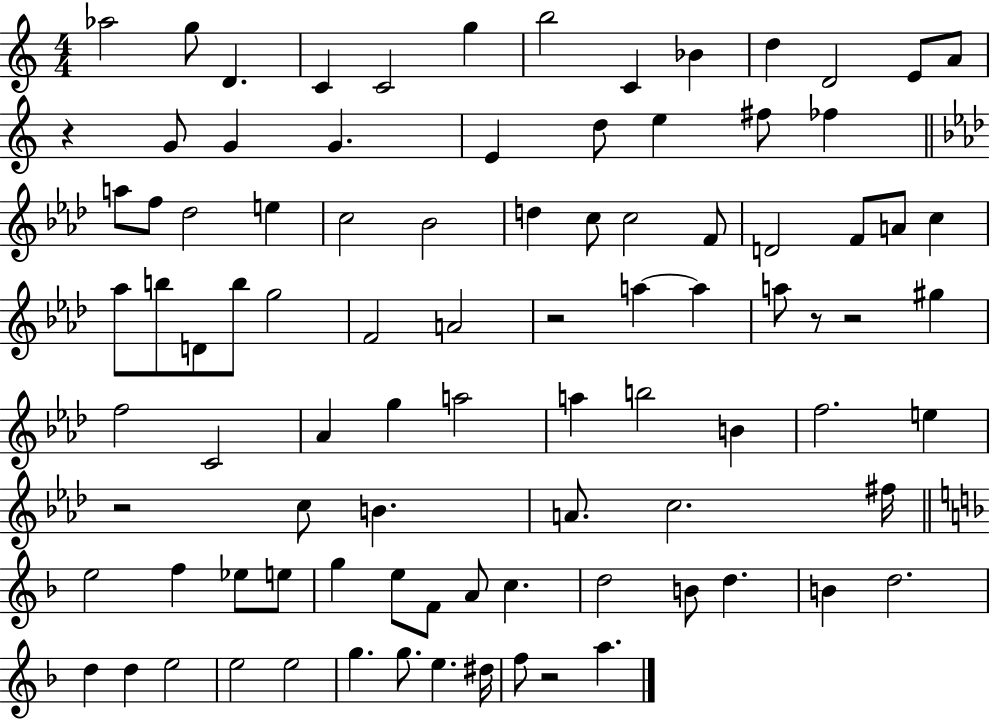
Ab5/h G5/e D4/q. C4/q C4/h G5/q B5/h C4/q Bb4/q D5/q D4/h E4/e A4/e R/q G4/e G4/q G4/q. E4/q D5/e E5/q F#5/e Fb5/q A5/e F5/e Db5/h E5/q C5/h Bb4/h D5/q C5/e C5/h F4/e D4/h F4/e A4/e C5/q Ab5/e B5/e D4/e B5/e G5/h F4/h A4/h R/h A5/q A5/q A5/e R/e R/h G#5/q F5/h C4/h Ab4/q G5/q A5/h A5/q B5/h B4/q F5/h. E5/q R/h C5/e B4/q. A4/e. C5/h. F#5/s E5/h F5/q Eb5/e E5/e G5/q E5/e F4/e A4/e C5/q. D5/h B4/e D5/q. B4/q D5/h. D5/q D5/q E5/h E5/h E5/h G5/q. G5/e. E5/q. D#5/s F5/e R/h A5/q.